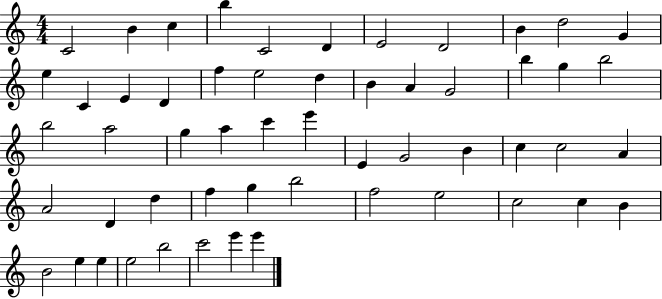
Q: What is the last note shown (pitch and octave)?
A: E6